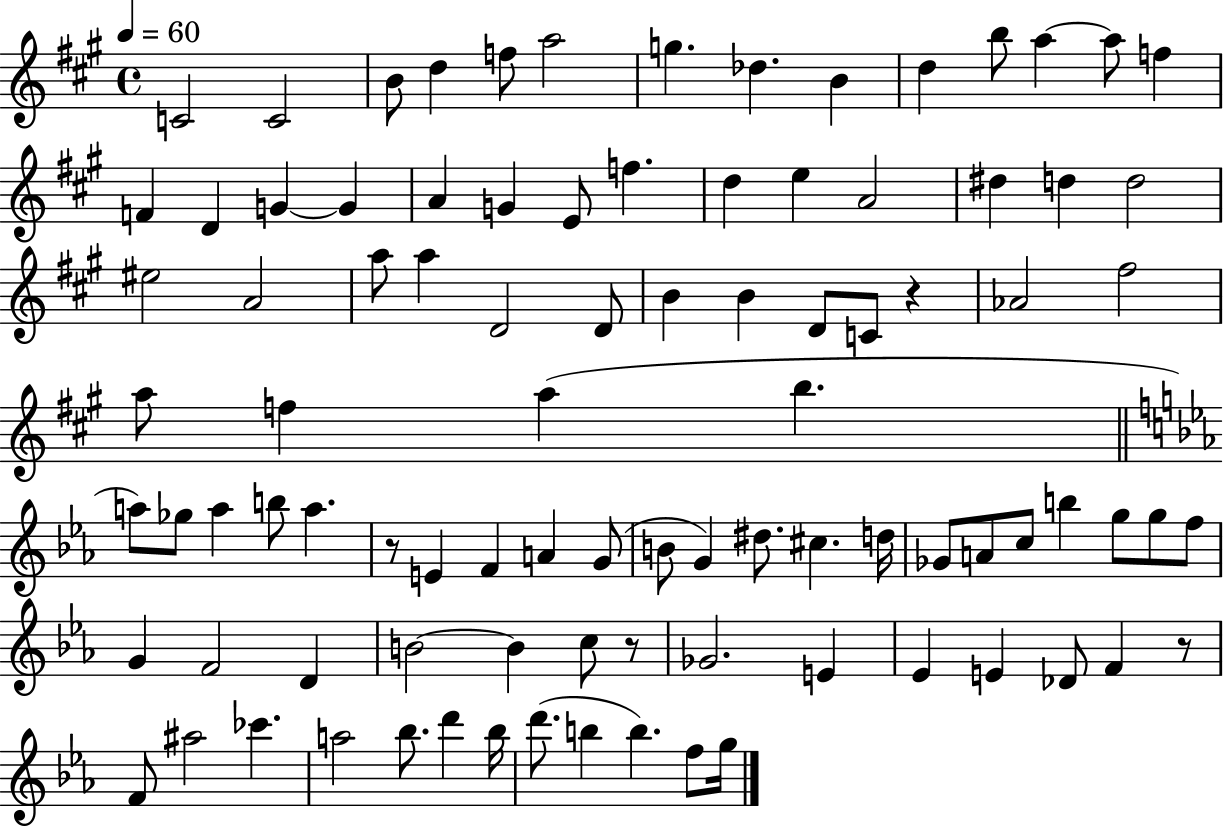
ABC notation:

X:1
T:
M:C
L:1/8
Q:1/4=60
K:A
=C4 =C4 | B d2 =f a4 | =g3 _d3 B2 | d2 b a2- a =f2 |
=F2 D2 =G2- =G2 | A2 =G2 E =f3 | d2 e2 A4 | ^d2 =d2 =d4 |
^e4 A4 | a a2 D4 D | B2 B2 D =C z2 | _A4 f4 |
a =f2 (a2 b3 ||
K:Eb
=a) _g =a2 =b =a3 | z =E2 F2 =A2 (G | =B G2) ^d3/2 ^c3 =d/2 | _G =A c =b2 =g =g f |
G2 F4 D2 | =B4- =B2 c z | _G6 =E2 | E2 =E2 _D F2 z |
F ^a4 _c'3 | =a4 b3/2 d'2 b/2 | (d'3/2 =b2 =b3) f g/2 |]